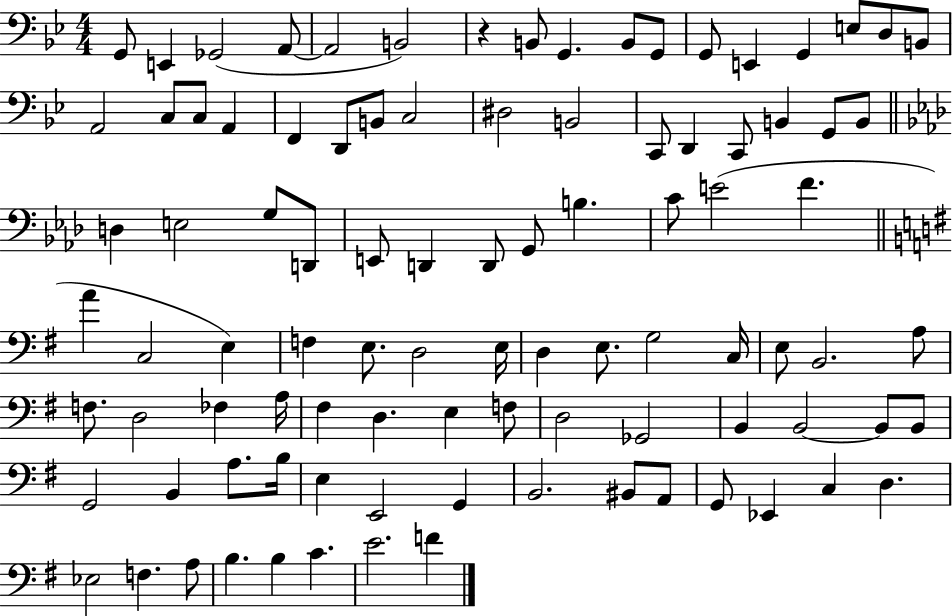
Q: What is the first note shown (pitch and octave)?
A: G2